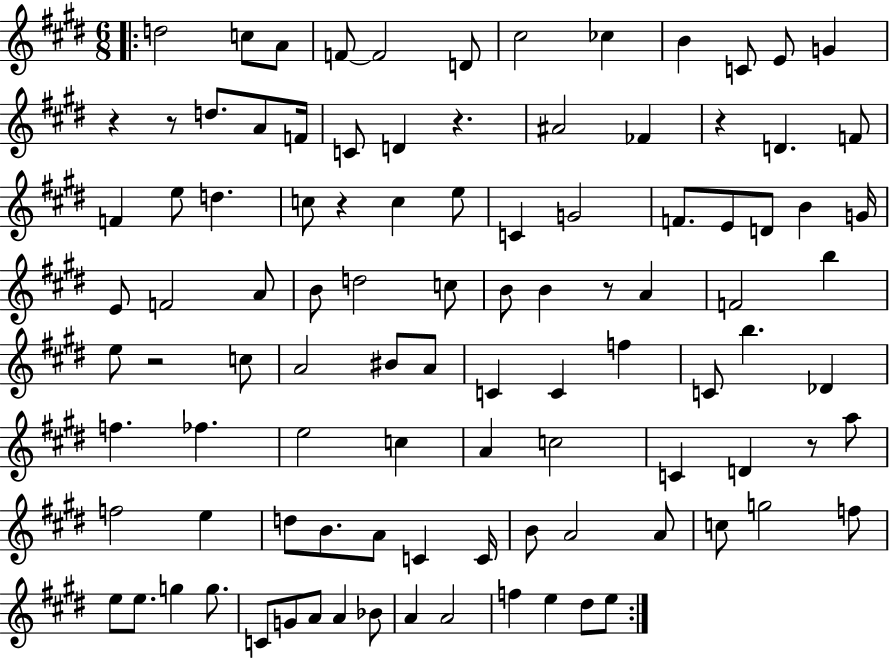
{
  \clef treble
  \numericTimeSignature
  \time 6/8
  \key e \major
  \repeat volta 2 { \bar ".|:" d''2 c''8 a'8 | f'8~ f'2 d'8 | cis''2 ces''4 | b'4 c'8 e'8 g'4 | \break r4 r8 d''8. a'8 f'16 | c'8 d'4 r4. | ais'2 fes'4 | r4 d'4. f'8 | \break f'4 e''8 d''4. | c''8 r4 c''4 e''8 | c'4 g'2 | f'8. e'8 d'8 b'4 g'16 | \break e'8 f'2 a'8 | b'8 d''2 c''8 | b'8 b'4 r8 a'4 | f'2 b''4 | \break e''8 r2 c''8 | a'2 bis'8 a'8 | c'4 c'4 f''4 | c'8 b''4. des'4 | \break f''4. fes''4. | e''2 c''4 | a'4 c''2 | c'4 d'4 r8 a''8 | \break f''2 e''4 | d''8 b'8. a'8 c'4 c'16 | b'8 a'2 a'8 | c''8 g''2 f''8 | \break e''8 e''8. g''4 g''8. | c'8 g'8 a'8 a'4 bes'8 | a'4 a'2 | f''4 e''4 dis''8 e''8 | \break }
}